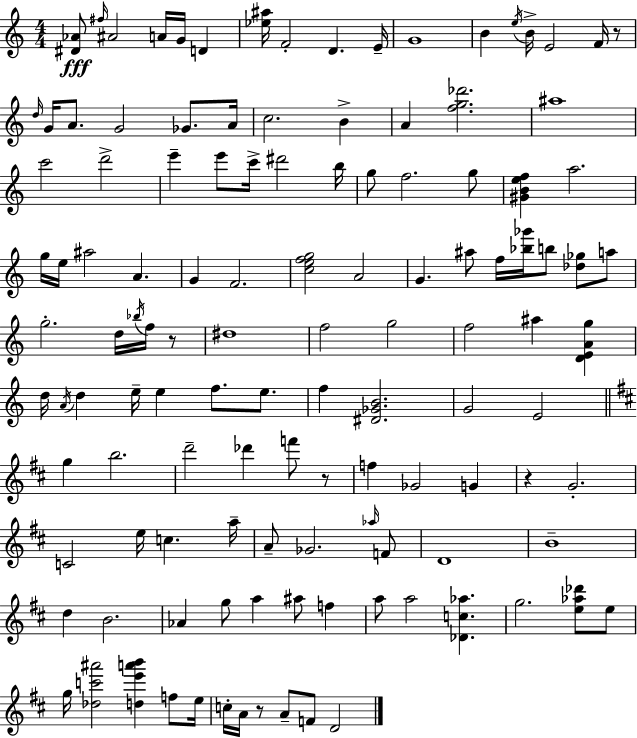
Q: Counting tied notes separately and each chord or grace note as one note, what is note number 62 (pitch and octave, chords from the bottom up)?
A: F5